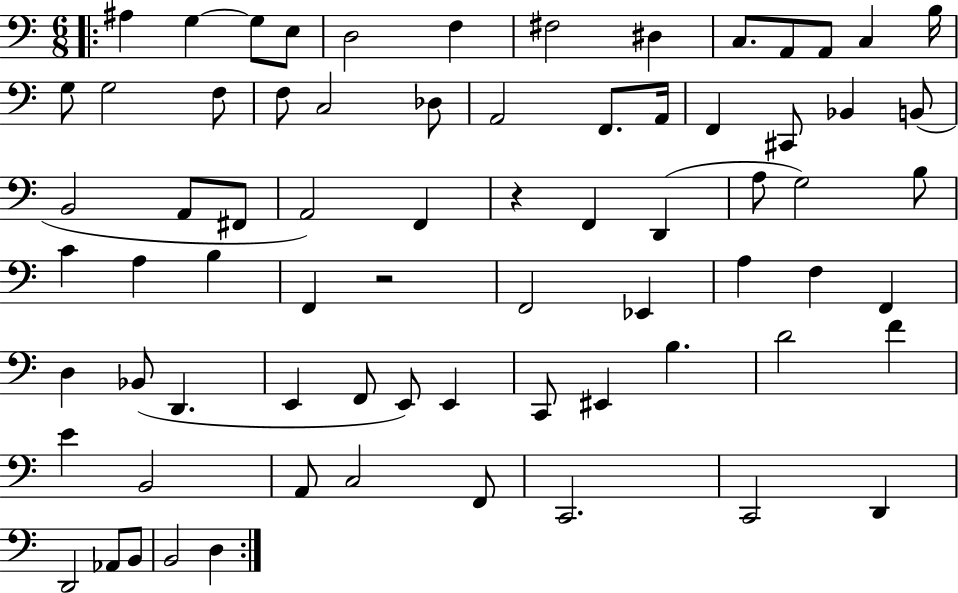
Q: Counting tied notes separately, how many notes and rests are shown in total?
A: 72